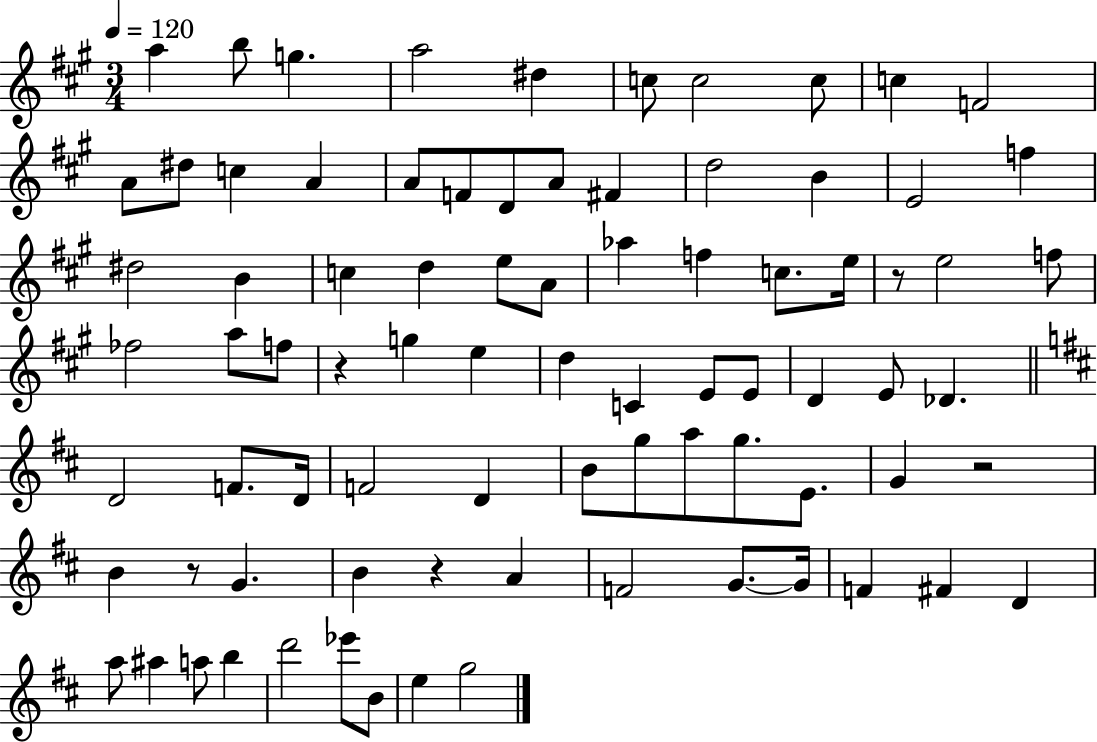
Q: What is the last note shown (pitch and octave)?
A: G5